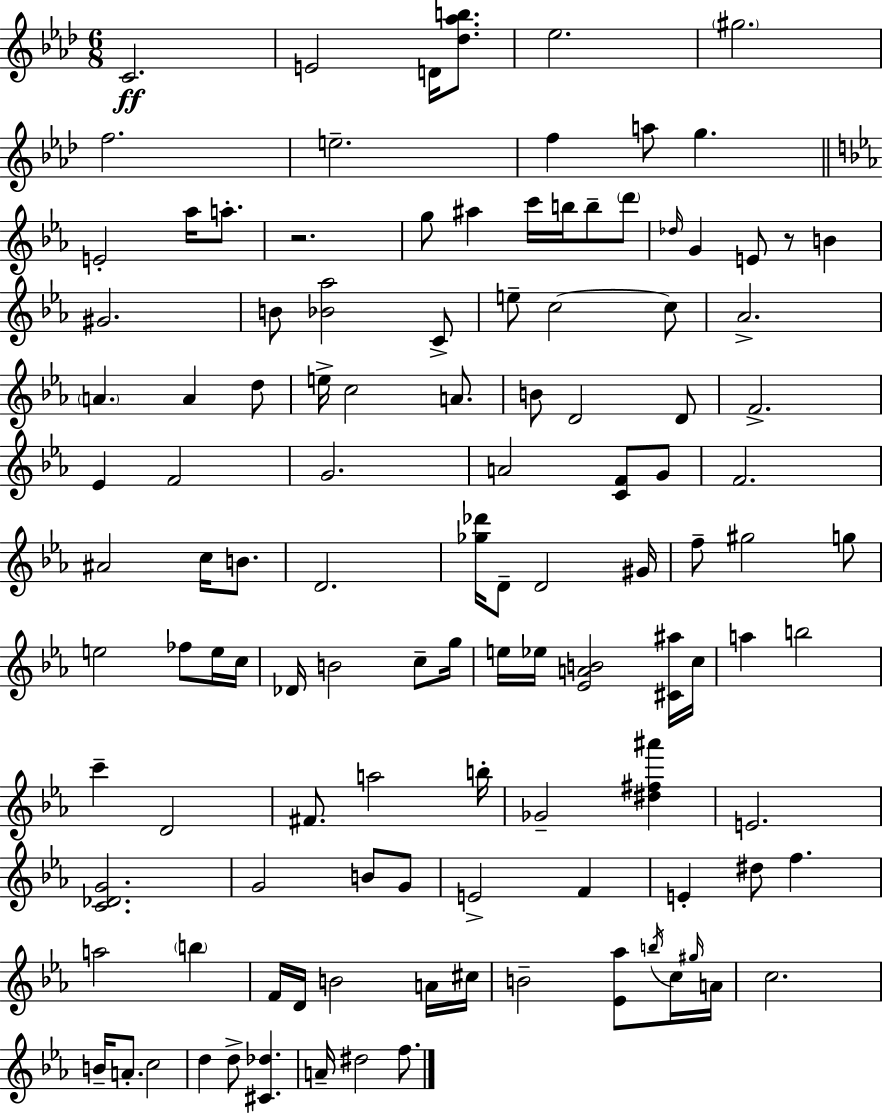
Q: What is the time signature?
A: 6/8